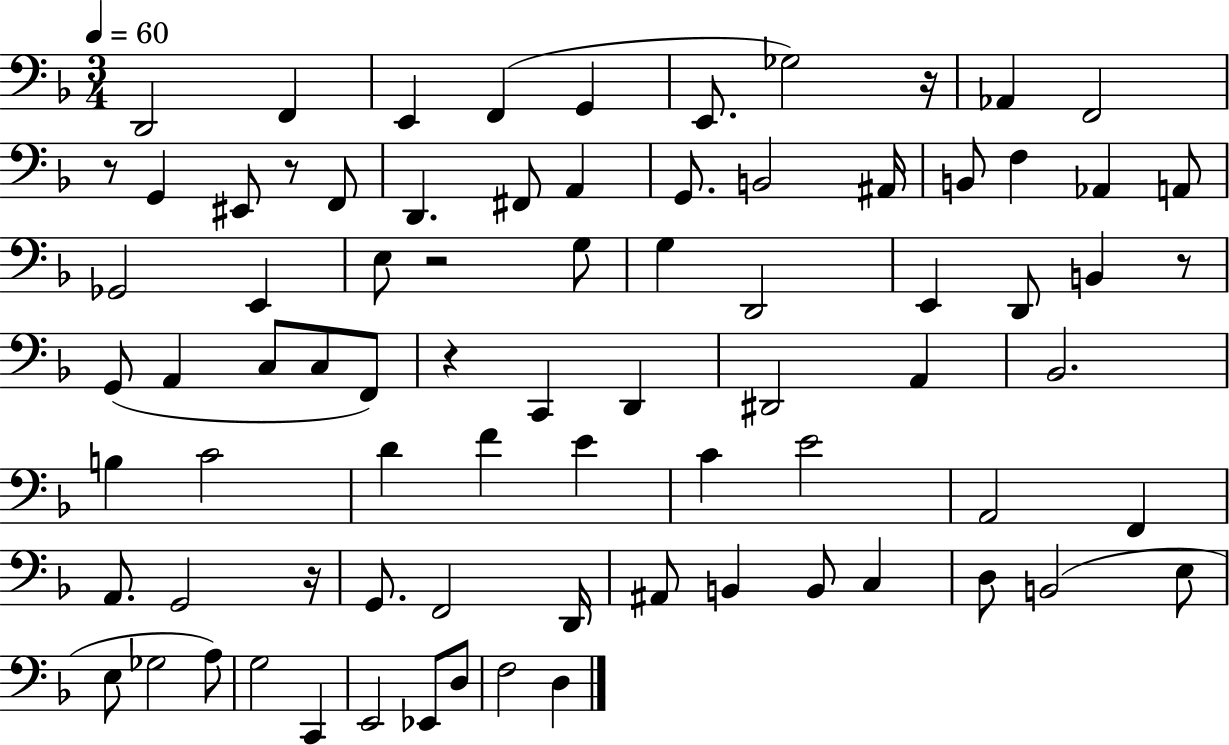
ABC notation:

X:1
T:
M:3/4
L:1/8
Q:1/4=60
K:F clef=bass
D,,4 F,,2 | E,,2 (F,,2 G,,2 | E,,3/2 _G,4) z/2 | _A,,2 F,,4 |
z G,,2 ^E,, z F,, | D,,3 ^F,, A,,2 | G,,3/2 =B,,4 ^A,,/2 | =B,, F,2 _A,,2 =A,, |
_G,,4 E,,2 | E, z4 G, | G,2 D,,4 | E,,2 D,, =B,,2 z |
(G,, A,,2 C, C, F,,) | z2 C,,2 D,,2 | ^D,,4 A,,2 | B,,6 |
=B,2 C4 | D2 F2 E2 | C2 E4 | A,,4 F,,2 |
A,,3/2 G,,4 z/2 | G,,3/2 F,,4 D,,/2 | ^A,, =B,,2 =B,, C,2 | D, (=B,,4 E, |
E, _G,4 A,) | G,4 C,,2 | E,,4 _E,, D, | F,4 D,2 |]